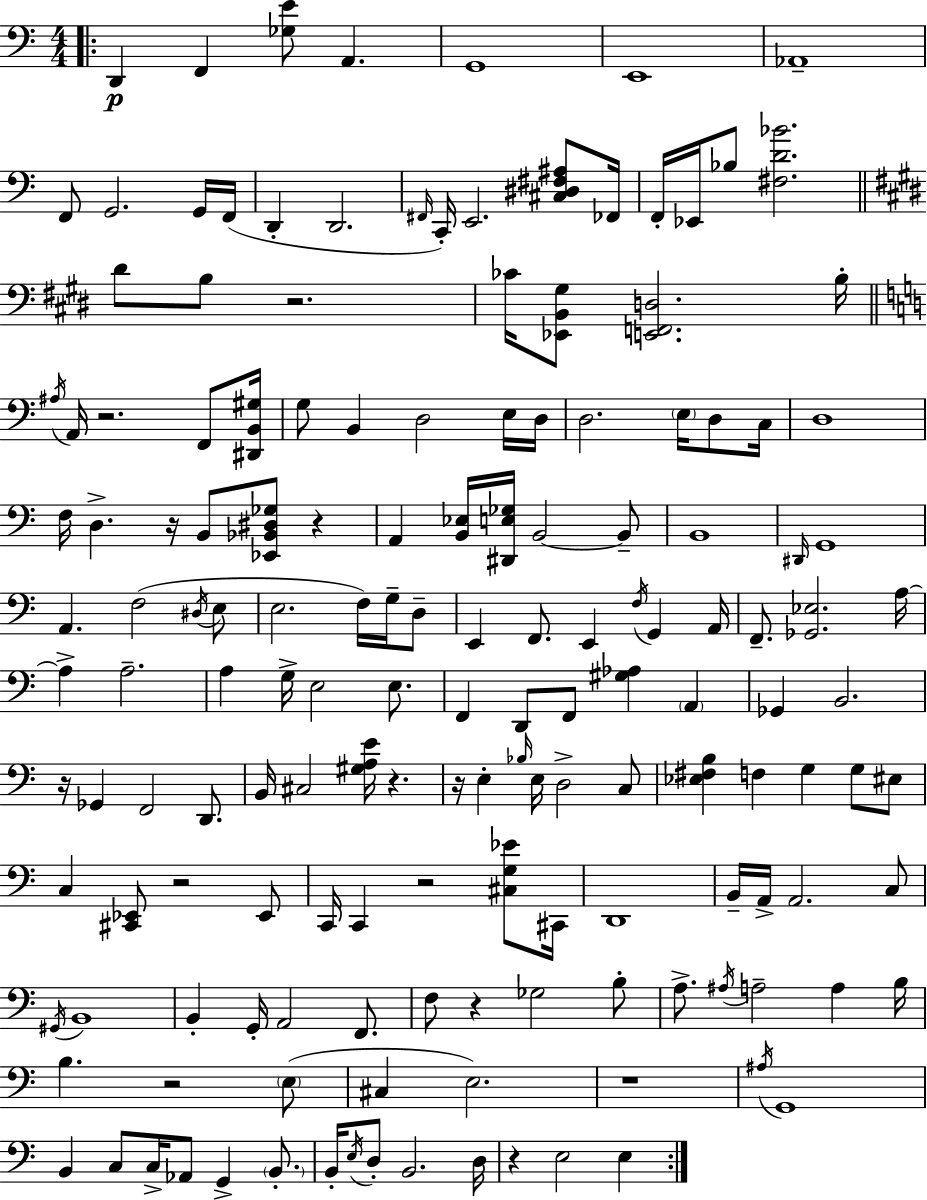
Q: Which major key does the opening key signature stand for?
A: C major